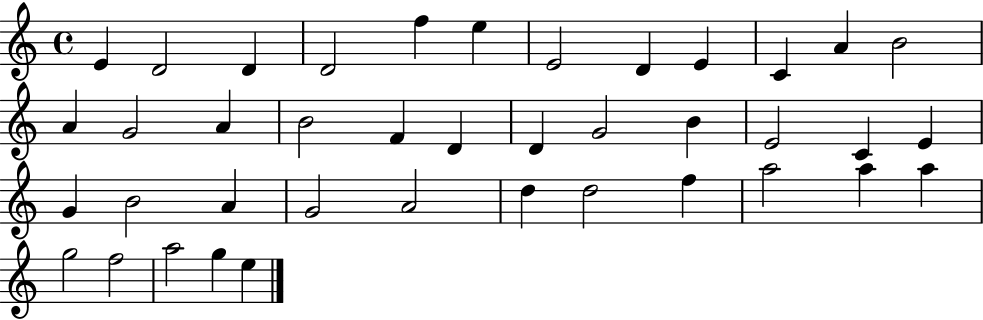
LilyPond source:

{
  \clef treble
  \time 4/4
  \defaultTimeSignature
  \key c \major
  e'4 d'2 d'4 | d'2 f''4 e''4 | e'2 d'4 e'4 | c'4 a'4 b'2 | \break a'4 g'2 a'4 | b'2 f'4 d'4 | d'4 g'2 b'4 | e'2 c'4 e'4 | \break g'4 b'2 a'4 | g'2 a'2 | d''4 d''2 f''4 | a''2 a''4 a''4 | \break g''2 f''2 | a''2 g''4 e''4 | \bar "|."
}